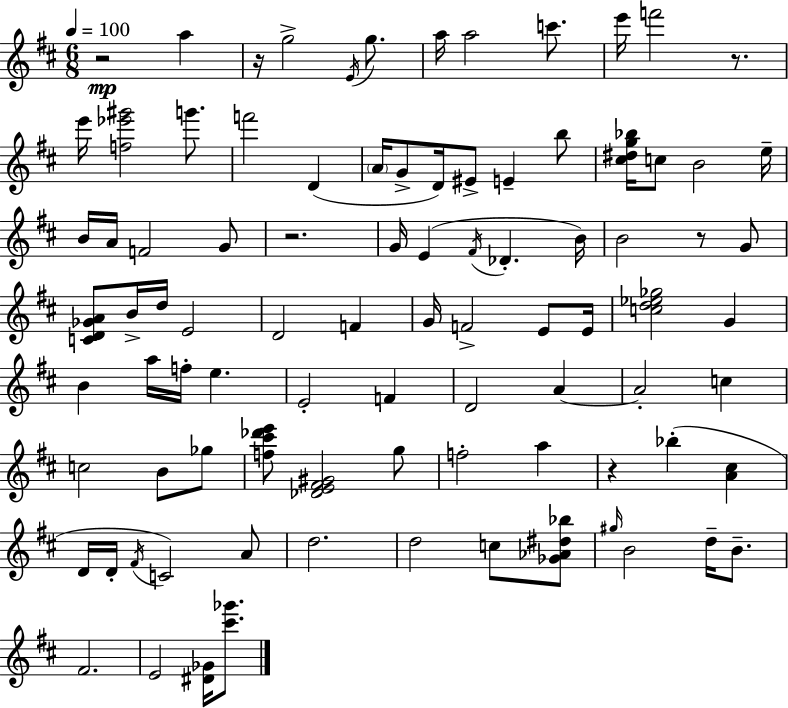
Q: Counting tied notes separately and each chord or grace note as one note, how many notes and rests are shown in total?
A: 90